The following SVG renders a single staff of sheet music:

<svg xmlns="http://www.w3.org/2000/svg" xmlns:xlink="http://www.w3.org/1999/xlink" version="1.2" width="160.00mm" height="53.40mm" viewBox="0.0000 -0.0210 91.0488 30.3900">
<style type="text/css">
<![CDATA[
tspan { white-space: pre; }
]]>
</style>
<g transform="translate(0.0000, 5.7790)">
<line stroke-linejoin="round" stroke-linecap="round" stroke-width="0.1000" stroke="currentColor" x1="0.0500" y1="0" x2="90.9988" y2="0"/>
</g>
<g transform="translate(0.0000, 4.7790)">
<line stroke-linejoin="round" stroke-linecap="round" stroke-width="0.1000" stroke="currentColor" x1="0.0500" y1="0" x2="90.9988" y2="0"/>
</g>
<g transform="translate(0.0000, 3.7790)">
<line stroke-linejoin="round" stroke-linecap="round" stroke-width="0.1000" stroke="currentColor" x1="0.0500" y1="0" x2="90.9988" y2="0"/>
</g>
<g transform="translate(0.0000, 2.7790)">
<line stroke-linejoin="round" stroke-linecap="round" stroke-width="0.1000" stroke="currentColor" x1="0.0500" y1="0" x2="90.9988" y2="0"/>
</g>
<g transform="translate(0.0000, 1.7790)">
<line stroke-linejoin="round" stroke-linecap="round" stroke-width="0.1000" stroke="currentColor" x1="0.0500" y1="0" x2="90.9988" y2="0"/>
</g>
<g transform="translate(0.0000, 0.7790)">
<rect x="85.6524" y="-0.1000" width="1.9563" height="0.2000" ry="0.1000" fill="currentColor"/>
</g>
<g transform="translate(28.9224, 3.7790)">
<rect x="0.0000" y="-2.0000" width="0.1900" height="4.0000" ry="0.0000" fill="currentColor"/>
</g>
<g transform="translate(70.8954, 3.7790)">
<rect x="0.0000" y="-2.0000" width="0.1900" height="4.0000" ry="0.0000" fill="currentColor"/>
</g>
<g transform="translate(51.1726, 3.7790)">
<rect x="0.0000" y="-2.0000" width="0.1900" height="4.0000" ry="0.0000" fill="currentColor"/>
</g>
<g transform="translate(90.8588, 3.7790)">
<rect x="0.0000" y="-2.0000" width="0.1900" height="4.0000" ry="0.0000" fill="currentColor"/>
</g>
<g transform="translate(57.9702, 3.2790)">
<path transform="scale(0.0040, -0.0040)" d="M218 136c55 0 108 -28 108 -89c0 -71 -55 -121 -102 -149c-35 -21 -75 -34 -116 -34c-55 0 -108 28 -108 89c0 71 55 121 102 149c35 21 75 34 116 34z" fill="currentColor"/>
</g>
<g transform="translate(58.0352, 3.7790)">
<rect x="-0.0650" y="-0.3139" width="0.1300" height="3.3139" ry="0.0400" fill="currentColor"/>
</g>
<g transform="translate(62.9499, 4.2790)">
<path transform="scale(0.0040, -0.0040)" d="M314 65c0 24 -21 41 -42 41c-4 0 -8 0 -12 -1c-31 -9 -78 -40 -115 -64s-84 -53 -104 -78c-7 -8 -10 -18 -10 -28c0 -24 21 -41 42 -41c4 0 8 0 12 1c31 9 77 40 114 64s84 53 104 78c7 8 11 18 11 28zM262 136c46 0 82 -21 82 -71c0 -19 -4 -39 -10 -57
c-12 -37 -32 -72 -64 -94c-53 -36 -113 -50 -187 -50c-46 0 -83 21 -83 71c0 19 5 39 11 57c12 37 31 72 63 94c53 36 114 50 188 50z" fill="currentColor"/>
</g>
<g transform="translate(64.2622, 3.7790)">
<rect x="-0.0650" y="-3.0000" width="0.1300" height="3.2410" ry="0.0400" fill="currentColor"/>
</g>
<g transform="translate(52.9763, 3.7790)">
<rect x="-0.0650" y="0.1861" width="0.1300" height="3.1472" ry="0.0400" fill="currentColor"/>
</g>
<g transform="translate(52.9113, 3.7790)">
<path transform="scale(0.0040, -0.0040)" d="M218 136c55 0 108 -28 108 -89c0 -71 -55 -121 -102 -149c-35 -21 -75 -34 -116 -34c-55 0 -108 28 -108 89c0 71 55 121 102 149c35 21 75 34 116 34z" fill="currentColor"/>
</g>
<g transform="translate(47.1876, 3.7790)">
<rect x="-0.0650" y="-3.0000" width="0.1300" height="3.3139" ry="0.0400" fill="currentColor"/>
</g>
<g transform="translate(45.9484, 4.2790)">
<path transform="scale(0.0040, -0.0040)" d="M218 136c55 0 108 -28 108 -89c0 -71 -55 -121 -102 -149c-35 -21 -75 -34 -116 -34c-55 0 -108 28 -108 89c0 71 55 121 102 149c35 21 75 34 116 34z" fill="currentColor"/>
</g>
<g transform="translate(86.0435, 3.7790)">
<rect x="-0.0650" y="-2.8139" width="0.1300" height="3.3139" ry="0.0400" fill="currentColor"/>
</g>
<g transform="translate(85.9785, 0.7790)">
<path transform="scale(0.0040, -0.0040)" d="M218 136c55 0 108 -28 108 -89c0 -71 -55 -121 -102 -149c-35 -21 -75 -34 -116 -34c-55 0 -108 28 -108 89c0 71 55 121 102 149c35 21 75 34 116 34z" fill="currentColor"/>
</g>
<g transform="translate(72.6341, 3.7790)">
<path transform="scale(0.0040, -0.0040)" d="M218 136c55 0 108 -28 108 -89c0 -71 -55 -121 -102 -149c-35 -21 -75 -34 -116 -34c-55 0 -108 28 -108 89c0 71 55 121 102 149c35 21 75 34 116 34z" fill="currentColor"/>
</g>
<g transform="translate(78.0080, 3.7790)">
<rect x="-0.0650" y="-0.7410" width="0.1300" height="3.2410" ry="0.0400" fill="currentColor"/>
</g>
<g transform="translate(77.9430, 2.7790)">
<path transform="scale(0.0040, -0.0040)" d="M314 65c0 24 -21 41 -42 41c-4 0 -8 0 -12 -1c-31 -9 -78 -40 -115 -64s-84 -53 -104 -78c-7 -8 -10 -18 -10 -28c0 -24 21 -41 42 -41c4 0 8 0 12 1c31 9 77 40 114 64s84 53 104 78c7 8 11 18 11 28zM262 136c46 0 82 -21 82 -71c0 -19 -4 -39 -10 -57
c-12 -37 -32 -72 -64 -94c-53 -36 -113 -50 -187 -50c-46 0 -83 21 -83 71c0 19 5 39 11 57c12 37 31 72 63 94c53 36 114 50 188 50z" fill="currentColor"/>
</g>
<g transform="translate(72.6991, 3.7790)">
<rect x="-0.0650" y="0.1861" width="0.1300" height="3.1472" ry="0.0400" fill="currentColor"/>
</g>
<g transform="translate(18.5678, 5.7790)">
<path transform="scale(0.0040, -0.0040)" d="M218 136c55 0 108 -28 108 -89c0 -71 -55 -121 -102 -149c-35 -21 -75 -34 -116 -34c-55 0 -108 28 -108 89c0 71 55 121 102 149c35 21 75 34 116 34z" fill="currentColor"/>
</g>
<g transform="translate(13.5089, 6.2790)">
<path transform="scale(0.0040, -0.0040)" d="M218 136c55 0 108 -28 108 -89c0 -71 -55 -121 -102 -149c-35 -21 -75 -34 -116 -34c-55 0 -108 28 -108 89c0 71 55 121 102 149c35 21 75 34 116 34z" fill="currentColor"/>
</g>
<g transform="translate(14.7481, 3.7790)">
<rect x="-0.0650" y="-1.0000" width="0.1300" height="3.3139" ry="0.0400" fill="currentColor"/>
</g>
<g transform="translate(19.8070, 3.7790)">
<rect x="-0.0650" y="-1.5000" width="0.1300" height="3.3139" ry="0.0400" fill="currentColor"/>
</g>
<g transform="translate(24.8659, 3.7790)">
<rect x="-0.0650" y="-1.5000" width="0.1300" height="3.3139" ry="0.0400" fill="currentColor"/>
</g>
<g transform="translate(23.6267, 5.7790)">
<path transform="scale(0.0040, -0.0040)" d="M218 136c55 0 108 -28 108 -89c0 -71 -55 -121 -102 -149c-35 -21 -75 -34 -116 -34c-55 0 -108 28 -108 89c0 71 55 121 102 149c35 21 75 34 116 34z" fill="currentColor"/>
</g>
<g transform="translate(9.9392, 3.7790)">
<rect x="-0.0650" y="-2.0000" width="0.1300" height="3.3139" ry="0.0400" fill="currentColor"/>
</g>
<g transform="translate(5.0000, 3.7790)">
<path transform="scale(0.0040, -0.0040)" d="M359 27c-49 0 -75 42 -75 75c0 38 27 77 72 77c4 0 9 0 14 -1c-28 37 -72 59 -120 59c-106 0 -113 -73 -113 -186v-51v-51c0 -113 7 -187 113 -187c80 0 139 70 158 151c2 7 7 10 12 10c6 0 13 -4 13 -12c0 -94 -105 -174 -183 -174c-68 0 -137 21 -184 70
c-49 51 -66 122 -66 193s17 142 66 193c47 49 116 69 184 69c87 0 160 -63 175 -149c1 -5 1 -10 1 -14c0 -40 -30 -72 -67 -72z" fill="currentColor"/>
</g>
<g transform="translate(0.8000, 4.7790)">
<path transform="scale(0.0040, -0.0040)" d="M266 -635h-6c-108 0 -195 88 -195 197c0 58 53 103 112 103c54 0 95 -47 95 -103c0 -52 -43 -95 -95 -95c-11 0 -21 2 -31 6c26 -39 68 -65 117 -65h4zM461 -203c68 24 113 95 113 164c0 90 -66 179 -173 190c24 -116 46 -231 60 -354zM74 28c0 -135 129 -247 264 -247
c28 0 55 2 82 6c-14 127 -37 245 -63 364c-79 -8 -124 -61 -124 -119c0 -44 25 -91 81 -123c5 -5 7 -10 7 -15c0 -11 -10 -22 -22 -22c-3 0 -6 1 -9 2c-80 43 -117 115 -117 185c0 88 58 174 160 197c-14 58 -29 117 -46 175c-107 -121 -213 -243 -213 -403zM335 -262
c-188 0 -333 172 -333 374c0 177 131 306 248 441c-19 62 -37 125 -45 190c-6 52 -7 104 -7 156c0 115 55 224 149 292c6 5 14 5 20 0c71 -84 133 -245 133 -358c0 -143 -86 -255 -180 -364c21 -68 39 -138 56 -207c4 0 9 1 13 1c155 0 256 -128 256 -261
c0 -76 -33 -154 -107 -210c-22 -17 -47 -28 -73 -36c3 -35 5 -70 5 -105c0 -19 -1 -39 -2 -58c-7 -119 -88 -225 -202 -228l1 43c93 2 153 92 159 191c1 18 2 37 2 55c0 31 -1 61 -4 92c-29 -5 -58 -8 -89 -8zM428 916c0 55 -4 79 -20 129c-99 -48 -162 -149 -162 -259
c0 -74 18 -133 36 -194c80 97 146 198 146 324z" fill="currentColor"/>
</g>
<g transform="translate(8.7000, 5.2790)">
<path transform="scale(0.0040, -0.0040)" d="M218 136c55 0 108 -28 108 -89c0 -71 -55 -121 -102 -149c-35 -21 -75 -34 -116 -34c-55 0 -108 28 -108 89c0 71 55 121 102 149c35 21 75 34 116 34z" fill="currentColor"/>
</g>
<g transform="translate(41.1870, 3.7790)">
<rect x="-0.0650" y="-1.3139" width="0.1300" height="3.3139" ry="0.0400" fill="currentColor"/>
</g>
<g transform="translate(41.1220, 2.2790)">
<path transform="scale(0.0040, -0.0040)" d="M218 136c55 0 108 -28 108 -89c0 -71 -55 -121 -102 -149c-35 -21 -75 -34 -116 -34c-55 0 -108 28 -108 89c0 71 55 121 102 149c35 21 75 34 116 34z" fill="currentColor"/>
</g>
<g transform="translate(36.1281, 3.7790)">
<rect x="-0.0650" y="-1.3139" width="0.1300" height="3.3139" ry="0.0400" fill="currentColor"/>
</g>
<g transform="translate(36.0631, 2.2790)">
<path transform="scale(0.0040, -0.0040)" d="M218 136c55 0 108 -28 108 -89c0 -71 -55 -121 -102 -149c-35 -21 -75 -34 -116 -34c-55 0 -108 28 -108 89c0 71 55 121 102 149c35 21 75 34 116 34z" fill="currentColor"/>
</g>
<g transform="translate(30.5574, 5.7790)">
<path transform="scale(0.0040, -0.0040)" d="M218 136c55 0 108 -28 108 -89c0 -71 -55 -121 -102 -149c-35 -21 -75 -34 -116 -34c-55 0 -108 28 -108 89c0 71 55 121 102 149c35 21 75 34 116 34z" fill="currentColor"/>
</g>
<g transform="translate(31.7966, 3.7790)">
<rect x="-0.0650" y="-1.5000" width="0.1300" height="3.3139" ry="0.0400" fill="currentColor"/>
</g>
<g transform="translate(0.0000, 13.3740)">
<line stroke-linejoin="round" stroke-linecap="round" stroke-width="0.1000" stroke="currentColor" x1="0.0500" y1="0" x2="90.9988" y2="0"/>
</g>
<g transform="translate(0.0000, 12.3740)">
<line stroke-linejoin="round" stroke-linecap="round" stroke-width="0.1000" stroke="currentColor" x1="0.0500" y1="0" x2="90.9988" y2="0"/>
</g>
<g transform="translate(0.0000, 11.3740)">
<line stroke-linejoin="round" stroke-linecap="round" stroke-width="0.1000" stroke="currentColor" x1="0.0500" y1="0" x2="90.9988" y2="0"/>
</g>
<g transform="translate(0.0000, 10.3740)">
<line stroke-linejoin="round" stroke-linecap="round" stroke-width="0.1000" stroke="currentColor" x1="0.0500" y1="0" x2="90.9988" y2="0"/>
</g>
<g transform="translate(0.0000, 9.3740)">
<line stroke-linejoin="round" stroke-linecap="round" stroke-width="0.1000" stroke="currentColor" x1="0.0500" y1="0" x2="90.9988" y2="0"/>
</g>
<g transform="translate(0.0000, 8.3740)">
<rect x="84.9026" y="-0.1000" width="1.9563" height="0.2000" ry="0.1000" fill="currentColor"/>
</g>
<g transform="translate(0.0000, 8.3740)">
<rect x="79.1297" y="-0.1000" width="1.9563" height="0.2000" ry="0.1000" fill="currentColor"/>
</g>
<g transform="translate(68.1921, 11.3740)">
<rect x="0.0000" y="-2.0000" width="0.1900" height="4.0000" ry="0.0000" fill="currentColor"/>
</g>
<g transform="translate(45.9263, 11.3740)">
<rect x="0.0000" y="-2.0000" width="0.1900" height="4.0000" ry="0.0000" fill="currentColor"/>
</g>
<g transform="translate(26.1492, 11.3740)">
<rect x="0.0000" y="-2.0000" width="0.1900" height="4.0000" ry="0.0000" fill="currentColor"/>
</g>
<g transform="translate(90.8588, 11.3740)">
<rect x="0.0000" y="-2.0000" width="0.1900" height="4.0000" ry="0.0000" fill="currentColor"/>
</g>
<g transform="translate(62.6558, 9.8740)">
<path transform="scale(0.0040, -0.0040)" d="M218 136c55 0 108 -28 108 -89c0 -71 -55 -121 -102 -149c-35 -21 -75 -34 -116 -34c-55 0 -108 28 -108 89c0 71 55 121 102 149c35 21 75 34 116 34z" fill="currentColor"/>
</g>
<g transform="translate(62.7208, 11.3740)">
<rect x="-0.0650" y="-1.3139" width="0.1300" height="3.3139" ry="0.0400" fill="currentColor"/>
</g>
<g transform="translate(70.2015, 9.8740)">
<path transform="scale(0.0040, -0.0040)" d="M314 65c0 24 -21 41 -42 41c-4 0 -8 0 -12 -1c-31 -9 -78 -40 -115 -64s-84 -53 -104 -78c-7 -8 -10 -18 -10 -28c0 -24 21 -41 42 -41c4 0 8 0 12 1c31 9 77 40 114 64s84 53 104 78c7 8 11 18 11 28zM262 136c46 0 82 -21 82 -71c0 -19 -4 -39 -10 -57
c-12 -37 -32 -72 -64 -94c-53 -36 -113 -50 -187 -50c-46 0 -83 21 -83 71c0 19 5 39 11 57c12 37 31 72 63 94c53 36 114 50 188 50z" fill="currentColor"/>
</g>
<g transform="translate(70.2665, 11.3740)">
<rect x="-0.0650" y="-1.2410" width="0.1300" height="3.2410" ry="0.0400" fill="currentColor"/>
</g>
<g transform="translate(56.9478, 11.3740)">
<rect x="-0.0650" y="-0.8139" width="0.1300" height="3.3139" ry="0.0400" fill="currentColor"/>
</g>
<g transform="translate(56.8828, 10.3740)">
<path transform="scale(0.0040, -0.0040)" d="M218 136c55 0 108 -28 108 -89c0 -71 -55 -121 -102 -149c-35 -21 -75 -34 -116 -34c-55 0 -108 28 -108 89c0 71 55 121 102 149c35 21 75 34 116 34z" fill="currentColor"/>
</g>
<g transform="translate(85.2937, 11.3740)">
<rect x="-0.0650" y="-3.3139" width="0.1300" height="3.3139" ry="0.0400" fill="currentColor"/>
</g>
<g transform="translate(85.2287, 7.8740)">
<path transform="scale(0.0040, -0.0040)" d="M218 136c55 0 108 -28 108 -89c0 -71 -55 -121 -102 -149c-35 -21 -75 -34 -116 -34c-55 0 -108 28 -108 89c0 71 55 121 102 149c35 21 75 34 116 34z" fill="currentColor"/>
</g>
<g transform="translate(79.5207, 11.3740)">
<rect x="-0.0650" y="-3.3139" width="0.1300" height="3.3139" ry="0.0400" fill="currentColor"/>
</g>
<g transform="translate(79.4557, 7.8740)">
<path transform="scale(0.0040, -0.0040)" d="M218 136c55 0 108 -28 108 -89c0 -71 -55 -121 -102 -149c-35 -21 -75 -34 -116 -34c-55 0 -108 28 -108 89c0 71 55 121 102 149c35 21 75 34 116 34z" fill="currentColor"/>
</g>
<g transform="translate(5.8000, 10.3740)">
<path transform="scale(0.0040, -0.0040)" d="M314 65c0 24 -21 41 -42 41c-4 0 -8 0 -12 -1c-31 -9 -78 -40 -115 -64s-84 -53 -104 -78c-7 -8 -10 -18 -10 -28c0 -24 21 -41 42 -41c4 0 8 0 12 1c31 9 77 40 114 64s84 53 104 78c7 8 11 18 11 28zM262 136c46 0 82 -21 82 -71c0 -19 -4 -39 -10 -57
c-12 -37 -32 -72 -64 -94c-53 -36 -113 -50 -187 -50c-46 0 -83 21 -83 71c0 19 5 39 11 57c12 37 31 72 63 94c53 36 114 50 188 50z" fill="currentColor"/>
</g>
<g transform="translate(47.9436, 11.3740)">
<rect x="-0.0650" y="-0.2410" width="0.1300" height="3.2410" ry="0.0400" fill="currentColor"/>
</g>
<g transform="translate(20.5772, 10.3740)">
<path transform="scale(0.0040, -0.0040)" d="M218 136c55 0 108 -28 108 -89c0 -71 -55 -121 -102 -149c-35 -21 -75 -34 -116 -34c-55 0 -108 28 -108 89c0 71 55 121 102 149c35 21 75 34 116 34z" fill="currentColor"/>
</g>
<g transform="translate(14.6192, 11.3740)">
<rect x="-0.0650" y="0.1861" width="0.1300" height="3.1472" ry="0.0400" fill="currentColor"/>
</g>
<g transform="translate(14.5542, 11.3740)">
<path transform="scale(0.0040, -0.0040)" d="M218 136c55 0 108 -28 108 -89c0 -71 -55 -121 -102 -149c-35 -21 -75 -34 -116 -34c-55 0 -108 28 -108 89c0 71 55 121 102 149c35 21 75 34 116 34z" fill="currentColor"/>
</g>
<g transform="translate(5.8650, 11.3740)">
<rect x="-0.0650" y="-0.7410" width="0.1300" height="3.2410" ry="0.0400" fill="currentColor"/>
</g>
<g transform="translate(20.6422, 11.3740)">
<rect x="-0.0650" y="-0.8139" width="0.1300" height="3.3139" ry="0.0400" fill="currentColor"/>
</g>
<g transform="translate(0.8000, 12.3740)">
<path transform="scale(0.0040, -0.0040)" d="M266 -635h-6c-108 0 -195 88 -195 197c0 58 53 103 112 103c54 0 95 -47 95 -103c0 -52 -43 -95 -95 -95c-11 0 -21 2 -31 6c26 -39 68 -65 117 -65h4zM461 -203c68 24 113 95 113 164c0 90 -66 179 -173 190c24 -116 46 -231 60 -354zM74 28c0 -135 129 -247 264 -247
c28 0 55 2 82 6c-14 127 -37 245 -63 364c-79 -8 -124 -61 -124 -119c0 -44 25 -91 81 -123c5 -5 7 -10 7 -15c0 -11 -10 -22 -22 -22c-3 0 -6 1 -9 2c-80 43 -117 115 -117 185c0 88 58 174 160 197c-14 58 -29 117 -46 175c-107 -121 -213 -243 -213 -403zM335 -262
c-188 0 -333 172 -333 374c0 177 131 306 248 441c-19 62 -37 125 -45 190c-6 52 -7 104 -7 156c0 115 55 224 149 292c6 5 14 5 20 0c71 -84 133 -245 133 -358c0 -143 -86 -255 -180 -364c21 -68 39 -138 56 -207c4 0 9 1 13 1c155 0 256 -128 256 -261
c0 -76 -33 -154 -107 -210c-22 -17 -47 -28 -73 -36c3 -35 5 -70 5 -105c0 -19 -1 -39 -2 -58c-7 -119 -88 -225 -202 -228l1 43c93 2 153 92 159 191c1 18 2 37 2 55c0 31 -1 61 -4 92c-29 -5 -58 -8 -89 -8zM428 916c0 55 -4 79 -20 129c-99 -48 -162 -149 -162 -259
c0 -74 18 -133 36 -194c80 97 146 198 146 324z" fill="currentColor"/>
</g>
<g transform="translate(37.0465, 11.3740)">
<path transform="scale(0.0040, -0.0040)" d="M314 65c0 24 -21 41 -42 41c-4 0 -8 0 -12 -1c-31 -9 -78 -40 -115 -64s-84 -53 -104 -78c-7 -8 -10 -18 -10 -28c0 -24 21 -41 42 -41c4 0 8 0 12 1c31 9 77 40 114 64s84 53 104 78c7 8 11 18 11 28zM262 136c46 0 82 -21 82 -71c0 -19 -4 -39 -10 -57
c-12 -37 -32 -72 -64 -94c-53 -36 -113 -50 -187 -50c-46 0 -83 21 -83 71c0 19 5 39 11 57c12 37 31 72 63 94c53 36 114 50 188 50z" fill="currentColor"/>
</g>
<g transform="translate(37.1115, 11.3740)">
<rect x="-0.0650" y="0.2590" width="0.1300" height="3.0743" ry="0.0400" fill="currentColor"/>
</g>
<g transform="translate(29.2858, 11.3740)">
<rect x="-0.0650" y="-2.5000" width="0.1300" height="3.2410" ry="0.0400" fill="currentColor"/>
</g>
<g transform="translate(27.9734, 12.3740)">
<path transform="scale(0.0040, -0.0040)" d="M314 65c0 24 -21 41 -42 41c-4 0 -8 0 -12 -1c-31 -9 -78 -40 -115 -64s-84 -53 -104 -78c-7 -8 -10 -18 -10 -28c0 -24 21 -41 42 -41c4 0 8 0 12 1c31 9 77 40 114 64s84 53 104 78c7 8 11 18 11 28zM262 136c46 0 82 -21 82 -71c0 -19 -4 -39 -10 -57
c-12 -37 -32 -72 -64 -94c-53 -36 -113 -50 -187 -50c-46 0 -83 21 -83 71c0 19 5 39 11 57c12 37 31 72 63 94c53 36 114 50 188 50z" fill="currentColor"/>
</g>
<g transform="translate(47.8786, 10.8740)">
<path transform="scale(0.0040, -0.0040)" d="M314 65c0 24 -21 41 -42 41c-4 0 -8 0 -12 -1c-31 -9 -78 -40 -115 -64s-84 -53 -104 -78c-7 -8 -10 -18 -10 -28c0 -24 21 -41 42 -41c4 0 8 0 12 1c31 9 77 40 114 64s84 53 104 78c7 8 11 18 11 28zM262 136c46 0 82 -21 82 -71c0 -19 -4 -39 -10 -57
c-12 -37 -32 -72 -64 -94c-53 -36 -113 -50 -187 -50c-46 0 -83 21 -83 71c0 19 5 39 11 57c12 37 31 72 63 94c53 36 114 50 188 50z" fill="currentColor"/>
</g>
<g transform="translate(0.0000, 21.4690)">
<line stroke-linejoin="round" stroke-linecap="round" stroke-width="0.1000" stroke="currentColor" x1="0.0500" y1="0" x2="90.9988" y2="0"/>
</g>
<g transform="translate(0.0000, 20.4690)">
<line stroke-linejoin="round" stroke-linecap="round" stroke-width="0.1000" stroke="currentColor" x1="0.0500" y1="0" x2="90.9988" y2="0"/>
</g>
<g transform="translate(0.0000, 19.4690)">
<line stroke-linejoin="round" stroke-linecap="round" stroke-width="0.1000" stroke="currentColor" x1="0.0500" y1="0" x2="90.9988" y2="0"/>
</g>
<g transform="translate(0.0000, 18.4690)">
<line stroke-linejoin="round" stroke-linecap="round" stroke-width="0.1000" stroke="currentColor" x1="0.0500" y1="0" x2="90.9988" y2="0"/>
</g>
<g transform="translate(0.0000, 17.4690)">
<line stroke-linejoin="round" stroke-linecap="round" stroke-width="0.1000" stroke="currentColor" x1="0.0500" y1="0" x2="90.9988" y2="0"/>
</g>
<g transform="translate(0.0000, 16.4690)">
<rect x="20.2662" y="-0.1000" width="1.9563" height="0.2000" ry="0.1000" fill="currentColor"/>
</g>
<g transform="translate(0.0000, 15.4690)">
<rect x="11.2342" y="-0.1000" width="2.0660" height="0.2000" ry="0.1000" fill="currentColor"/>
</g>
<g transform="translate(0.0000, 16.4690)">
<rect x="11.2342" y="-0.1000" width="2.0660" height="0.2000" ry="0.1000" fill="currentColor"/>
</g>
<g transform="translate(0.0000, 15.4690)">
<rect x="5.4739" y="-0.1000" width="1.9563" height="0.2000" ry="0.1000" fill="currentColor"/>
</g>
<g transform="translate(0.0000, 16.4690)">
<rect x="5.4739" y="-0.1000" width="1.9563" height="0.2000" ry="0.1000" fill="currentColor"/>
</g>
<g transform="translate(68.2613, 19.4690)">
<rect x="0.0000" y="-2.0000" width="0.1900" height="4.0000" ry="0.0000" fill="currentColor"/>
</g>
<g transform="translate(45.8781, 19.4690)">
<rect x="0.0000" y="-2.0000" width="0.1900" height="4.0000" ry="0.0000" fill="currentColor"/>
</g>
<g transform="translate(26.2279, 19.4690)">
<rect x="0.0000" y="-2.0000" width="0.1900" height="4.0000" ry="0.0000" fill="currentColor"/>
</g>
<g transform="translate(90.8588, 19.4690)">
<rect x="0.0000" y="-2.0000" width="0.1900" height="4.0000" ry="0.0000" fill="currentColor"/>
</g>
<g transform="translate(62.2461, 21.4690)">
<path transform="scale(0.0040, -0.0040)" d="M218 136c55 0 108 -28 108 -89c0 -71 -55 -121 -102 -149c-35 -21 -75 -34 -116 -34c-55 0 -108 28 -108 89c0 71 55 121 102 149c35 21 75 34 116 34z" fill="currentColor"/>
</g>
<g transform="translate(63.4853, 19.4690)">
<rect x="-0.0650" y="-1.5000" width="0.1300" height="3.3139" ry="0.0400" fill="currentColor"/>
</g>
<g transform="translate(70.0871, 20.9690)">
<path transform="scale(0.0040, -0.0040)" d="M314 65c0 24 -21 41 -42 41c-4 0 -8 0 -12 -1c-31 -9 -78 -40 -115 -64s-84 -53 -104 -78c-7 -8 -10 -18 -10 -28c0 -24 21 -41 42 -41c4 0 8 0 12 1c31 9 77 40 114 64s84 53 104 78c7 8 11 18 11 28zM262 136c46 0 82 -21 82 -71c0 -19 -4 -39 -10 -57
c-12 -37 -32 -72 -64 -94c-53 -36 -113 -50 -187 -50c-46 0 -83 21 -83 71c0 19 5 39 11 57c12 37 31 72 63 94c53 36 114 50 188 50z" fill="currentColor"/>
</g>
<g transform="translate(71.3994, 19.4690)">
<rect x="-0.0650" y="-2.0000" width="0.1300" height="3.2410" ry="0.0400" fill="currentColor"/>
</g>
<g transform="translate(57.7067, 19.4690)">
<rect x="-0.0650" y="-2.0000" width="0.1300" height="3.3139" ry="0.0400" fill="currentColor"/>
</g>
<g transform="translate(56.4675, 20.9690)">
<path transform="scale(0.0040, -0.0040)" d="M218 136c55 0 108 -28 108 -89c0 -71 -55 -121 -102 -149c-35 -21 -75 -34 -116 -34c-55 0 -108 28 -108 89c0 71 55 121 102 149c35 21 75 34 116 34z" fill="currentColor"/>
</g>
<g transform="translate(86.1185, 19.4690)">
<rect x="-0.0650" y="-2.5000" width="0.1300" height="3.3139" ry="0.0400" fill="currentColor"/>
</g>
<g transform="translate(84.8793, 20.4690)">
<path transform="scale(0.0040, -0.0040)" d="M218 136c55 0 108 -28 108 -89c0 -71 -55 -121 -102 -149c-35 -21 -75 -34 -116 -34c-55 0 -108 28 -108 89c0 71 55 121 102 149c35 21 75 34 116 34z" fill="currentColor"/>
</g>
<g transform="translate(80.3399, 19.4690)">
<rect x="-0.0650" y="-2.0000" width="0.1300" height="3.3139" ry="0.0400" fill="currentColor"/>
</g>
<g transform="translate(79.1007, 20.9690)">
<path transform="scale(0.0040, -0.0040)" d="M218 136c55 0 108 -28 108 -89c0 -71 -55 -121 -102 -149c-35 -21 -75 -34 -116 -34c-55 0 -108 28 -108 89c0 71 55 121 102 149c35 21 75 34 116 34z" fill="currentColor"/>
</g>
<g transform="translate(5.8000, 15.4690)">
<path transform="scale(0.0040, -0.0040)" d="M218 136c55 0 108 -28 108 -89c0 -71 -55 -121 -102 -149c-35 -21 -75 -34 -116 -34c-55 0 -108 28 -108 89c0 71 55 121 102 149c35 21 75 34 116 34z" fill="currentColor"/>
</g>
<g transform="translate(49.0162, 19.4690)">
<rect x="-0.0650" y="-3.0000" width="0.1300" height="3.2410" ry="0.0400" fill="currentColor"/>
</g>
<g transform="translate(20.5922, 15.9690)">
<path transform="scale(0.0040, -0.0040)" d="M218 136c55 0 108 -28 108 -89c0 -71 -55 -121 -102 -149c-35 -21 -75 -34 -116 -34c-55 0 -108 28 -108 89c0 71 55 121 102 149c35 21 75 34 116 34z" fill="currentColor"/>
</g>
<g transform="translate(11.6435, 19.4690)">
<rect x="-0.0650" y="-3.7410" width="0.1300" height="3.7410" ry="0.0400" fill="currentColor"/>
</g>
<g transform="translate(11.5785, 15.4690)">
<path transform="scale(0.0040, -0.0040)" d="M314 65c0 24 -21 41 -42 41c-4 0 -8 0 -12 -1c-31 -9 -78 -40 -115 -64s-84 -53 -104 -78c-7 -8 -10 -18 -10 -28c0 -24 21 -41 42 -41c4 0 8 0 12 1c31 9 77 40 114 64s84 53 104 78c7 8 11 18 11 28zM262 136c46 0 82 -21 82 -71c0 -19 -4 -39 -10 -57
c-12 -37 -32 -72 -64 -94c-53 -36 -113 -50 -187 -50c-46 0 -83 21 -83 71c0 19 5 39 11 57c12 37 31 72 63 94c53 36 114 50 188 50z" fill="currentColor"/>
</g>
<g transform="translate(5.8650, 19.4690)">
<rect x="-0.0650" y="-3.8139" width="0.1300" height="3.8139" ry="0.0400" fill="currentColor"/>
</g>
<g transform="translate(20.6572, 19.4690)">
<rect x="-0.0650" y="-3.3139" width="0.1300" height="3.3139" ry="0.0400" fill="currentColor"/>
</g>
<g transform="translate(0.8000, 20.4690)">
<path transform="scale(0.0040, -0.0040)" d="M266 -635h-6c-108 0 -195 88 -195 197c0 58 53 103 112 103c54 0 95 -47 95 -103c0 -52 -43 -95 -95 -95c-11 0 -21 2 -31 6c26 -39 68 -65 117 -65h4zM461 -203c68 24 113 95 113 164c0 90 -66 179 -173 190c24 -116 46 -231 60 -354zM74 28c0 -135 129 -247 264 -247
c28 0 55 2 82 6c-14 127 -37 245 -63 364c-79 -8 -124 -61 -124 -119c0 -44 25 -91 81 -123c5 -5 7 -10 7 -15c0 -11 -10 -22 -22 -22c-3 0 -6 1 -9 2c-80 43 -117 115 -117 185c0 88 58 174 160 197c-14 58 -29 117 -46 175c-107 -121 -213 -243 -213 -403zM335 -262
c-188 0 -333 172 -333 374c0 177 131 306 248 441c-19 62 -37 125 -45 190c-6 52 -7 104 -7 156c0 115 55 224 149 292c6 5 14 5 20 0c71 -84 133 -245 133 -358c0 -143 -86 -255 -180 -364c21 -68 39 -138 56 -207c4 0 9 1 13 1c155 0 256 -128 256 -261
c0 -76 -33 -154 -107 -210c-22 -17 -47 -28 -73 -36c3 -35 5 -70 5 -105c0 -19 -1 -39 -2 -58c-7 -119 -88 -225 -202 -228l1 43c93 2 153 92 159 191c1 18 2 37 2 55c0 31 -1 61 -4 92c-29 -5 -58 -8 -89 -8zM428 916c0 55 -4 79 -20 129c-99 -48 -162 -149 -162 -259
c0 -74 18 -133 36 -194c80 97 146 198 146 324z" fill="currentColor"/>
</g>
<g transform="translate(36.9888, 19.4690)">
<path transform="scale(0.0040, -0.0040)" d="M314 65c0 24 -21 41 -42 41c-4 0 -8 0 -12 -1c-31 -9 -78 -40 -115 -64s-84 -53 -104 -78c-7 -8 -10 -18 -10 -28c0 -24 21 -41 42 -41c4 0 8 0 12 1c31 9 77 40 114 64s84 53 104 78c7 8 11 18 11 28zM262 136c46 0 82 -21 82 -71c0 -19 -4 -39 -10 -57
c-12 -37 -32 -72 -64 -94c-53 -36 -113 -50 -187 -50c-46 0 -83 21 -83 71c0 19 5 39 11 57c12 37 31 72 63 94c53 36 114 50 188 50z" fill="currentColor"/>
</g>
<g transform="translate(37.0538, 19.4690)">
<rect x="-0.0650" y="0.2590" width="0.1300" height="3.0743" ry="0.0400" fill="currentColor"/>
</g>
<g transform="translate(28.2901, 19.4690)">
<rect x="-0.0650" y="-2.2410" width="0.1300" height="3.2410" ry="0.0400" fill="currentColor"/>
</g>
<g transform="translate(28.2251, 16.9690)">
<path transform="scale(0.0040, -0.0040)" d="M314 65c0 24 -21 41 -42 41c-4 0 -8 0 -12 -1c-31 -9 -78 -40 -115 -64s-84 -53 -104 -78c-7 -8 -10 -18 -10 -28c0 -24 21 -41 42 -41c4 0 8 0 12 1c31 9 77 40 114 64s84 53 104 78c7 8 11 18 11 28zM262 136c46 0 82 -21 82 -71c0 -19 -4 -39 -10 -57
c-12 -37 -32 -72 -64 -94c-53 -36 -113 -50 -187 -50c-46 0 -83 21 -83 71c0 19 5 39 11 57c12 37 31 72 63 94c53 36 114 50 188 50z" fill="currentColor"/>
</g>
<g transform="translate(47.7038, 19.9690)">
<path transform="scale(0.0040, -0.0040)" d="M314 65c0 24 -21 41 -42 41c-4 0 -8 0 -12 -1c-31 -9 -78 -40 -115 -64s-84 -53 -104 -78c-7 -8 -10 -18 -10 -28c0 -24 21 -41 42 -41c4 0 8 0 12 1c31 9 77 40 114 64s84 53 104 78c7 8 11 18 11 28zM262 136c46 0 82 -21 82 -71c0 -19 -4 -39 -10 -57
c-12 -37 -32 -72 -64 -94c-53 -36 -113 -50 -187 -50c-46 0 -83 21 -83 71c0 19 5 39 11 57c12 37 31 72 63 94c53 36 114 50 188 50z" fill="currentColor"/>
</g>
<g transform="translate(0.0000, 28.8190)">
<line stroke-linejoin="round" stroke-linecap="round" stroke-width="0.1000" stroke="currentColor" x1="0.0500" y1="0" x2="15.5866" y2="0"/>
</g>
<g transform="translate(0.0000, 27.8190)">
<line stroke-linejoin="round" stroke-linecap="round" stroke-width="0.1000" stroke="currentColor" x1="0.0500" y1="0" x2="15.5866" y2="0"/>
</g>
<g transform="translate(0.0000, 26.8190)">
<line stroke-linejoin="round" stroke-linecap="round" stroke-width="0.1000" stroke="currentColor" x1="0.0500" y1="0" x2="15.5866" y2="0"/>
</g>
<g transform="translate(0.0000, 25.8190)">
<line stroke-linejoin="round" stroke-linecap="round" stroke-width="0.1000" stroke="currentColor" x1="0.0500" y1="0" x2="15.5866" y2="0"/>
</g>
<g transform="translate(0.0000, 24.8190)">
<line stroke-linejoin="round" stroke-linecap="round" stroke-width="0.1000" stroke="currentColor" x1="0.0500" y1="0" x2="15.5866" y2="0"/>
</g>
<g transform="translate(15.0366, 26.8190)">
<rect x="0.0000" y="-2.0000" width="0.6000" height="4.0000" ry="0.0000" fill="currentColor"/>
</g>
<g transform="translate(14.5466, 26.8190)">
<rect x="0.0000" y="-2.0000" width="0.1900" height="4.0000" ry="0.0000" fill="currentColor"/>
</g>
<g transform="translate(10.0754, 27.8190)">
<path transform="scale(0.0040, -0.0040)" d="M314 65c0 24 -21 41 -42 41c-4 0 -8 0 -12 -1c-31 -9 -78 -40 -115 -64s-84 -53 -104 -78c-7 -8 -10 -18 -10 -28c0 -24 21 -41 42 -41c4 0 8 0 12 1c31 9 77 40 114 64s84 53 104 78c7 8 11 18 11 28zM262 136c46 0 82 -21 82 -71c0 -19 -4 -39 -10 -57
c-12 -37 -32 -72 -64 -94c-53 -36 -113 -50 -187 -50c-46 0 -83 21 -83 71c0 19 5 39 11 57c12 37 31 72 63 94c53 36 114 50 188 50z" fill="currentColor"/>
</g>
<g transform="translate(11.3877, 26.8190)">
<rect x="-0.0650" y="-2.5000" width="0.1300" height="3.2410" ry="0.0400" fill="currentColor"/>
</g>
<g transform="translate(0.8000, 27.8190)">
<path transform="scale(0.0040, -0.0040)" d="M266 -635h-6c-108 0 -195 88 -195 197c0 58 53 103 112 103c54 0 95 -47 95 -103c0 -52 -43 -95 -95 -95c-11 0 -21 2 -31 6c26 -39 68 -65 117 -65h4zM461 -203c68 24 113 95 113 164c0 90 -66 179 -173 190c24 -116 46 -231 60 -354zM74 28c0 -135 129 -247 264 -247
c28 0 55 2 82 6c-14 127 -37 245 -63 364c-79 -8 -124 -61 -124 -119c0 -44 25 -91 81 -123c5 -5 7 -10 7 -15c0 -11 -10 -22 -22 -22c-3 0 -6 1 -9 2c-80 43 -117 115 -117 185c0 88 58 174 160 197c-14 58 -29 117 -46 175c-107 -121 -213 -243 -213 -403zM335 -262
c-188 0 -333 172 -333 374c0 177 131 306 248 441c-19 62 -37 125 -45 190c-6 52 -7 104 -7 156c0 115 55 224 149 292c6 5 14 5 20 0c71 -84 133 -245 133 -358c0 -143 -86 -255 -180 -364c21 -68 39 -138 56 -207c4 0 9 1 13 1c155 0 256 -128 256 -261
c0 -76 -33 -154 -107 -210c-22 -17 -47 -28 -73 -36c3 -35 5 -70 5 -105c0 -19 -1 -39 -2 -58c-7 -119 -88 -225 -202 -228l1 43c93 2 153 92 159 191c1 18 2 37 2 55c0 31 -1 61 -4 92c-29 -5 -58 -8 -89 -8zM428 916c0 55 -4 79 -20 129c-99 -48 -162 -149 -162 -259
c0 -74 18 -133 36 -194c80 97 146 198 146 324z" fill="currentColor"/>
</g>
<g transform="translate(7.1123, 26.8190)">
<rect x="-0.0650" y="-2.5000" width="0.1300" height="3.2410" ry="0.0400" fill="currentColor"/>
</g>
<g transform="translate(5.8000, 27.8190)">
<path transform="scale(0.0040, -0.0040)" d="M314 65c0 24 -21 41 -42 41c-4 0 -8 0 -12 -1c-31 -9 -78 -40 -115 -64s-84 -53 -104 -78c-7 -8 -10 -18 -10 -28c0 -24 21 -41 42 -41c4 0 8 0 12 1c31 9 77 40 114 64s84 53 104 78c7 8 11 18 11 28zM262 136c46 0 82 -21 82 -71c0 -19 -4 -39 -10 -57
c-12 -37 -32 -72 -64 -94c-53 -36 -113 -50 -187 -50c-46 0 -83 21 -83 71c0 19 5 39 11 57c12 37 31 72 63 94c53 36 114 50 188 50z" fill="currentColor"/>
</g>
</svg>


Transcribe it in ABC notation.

X:1
T:
M:C
L:1/8
K:C
F2 D2 E2 E2 | E2 e2 e2 A2 | B2 c2 A4 | B2 d4 a2 |
d4 B2 d2 | G4 B4 | c4 d2 e2 | e4 b2 b2 |
c'2 c'4 b2 | g4 B4 | A4 F2 E2 | F4 F2 G2 |
G4 G4 |]